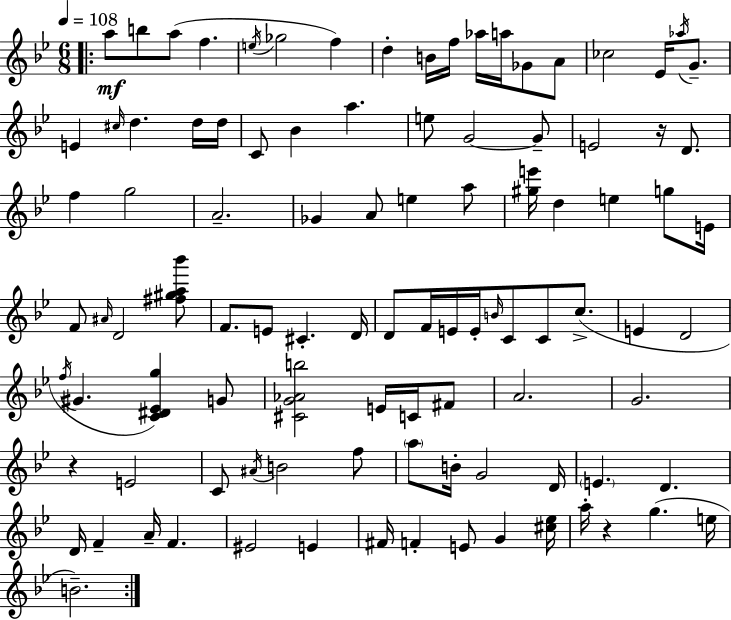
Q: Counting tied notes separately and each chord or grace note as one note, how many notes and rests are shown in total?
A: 100